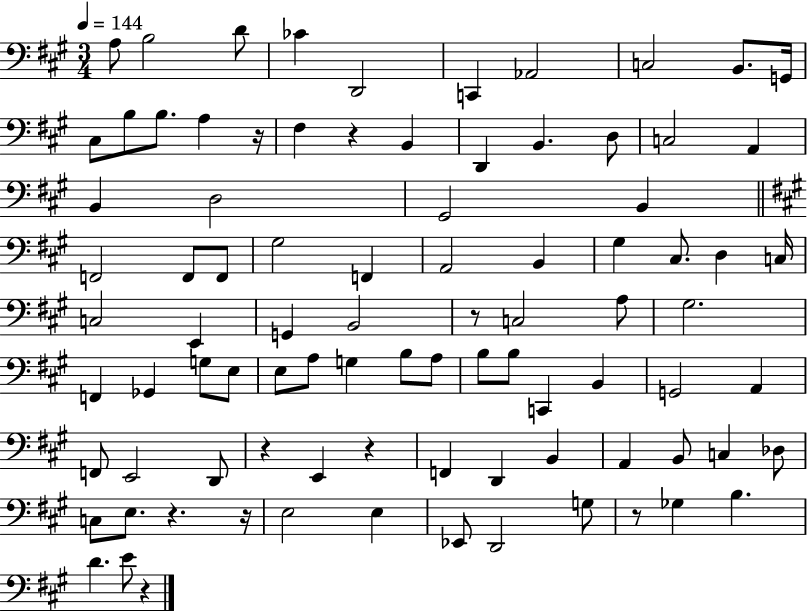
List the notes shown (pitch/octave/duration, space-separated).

A3/e B3/h D4/e Cb4/q D2/h C2/q Ab2/h C3/h B2/e. G2/s C#3/e B3/e B3/e. A3/q R/s F#3/q R/q B2/q D2/q B2/q. D3/e C3/h A2/q B2/q D3/h G#2/h B2/q F2/h F2/e F2/e G#3/h F2/q A2/h B2/q G#3/q C#3/e. D3/q C3/s C3/h E2/q G2/q B2/h R/e C3/h A3/e G#3/h. F2/q Gb2/q G3/e E3/e E3/e A3/e G3/q B3/e A3/e B3/e B3/e C2/q B2/q G2/h A2/q F2/e E2/h D2/e R/q E2/q R/q F2/q D2/q B2/q A2/q B2/e C3/q Db3/e C3/e E3/e. R/q. R/s E3/h E3/q Eb2/e D2/h G3/e R/e Gb3/q B3/q. D4/q. E4/e R/q